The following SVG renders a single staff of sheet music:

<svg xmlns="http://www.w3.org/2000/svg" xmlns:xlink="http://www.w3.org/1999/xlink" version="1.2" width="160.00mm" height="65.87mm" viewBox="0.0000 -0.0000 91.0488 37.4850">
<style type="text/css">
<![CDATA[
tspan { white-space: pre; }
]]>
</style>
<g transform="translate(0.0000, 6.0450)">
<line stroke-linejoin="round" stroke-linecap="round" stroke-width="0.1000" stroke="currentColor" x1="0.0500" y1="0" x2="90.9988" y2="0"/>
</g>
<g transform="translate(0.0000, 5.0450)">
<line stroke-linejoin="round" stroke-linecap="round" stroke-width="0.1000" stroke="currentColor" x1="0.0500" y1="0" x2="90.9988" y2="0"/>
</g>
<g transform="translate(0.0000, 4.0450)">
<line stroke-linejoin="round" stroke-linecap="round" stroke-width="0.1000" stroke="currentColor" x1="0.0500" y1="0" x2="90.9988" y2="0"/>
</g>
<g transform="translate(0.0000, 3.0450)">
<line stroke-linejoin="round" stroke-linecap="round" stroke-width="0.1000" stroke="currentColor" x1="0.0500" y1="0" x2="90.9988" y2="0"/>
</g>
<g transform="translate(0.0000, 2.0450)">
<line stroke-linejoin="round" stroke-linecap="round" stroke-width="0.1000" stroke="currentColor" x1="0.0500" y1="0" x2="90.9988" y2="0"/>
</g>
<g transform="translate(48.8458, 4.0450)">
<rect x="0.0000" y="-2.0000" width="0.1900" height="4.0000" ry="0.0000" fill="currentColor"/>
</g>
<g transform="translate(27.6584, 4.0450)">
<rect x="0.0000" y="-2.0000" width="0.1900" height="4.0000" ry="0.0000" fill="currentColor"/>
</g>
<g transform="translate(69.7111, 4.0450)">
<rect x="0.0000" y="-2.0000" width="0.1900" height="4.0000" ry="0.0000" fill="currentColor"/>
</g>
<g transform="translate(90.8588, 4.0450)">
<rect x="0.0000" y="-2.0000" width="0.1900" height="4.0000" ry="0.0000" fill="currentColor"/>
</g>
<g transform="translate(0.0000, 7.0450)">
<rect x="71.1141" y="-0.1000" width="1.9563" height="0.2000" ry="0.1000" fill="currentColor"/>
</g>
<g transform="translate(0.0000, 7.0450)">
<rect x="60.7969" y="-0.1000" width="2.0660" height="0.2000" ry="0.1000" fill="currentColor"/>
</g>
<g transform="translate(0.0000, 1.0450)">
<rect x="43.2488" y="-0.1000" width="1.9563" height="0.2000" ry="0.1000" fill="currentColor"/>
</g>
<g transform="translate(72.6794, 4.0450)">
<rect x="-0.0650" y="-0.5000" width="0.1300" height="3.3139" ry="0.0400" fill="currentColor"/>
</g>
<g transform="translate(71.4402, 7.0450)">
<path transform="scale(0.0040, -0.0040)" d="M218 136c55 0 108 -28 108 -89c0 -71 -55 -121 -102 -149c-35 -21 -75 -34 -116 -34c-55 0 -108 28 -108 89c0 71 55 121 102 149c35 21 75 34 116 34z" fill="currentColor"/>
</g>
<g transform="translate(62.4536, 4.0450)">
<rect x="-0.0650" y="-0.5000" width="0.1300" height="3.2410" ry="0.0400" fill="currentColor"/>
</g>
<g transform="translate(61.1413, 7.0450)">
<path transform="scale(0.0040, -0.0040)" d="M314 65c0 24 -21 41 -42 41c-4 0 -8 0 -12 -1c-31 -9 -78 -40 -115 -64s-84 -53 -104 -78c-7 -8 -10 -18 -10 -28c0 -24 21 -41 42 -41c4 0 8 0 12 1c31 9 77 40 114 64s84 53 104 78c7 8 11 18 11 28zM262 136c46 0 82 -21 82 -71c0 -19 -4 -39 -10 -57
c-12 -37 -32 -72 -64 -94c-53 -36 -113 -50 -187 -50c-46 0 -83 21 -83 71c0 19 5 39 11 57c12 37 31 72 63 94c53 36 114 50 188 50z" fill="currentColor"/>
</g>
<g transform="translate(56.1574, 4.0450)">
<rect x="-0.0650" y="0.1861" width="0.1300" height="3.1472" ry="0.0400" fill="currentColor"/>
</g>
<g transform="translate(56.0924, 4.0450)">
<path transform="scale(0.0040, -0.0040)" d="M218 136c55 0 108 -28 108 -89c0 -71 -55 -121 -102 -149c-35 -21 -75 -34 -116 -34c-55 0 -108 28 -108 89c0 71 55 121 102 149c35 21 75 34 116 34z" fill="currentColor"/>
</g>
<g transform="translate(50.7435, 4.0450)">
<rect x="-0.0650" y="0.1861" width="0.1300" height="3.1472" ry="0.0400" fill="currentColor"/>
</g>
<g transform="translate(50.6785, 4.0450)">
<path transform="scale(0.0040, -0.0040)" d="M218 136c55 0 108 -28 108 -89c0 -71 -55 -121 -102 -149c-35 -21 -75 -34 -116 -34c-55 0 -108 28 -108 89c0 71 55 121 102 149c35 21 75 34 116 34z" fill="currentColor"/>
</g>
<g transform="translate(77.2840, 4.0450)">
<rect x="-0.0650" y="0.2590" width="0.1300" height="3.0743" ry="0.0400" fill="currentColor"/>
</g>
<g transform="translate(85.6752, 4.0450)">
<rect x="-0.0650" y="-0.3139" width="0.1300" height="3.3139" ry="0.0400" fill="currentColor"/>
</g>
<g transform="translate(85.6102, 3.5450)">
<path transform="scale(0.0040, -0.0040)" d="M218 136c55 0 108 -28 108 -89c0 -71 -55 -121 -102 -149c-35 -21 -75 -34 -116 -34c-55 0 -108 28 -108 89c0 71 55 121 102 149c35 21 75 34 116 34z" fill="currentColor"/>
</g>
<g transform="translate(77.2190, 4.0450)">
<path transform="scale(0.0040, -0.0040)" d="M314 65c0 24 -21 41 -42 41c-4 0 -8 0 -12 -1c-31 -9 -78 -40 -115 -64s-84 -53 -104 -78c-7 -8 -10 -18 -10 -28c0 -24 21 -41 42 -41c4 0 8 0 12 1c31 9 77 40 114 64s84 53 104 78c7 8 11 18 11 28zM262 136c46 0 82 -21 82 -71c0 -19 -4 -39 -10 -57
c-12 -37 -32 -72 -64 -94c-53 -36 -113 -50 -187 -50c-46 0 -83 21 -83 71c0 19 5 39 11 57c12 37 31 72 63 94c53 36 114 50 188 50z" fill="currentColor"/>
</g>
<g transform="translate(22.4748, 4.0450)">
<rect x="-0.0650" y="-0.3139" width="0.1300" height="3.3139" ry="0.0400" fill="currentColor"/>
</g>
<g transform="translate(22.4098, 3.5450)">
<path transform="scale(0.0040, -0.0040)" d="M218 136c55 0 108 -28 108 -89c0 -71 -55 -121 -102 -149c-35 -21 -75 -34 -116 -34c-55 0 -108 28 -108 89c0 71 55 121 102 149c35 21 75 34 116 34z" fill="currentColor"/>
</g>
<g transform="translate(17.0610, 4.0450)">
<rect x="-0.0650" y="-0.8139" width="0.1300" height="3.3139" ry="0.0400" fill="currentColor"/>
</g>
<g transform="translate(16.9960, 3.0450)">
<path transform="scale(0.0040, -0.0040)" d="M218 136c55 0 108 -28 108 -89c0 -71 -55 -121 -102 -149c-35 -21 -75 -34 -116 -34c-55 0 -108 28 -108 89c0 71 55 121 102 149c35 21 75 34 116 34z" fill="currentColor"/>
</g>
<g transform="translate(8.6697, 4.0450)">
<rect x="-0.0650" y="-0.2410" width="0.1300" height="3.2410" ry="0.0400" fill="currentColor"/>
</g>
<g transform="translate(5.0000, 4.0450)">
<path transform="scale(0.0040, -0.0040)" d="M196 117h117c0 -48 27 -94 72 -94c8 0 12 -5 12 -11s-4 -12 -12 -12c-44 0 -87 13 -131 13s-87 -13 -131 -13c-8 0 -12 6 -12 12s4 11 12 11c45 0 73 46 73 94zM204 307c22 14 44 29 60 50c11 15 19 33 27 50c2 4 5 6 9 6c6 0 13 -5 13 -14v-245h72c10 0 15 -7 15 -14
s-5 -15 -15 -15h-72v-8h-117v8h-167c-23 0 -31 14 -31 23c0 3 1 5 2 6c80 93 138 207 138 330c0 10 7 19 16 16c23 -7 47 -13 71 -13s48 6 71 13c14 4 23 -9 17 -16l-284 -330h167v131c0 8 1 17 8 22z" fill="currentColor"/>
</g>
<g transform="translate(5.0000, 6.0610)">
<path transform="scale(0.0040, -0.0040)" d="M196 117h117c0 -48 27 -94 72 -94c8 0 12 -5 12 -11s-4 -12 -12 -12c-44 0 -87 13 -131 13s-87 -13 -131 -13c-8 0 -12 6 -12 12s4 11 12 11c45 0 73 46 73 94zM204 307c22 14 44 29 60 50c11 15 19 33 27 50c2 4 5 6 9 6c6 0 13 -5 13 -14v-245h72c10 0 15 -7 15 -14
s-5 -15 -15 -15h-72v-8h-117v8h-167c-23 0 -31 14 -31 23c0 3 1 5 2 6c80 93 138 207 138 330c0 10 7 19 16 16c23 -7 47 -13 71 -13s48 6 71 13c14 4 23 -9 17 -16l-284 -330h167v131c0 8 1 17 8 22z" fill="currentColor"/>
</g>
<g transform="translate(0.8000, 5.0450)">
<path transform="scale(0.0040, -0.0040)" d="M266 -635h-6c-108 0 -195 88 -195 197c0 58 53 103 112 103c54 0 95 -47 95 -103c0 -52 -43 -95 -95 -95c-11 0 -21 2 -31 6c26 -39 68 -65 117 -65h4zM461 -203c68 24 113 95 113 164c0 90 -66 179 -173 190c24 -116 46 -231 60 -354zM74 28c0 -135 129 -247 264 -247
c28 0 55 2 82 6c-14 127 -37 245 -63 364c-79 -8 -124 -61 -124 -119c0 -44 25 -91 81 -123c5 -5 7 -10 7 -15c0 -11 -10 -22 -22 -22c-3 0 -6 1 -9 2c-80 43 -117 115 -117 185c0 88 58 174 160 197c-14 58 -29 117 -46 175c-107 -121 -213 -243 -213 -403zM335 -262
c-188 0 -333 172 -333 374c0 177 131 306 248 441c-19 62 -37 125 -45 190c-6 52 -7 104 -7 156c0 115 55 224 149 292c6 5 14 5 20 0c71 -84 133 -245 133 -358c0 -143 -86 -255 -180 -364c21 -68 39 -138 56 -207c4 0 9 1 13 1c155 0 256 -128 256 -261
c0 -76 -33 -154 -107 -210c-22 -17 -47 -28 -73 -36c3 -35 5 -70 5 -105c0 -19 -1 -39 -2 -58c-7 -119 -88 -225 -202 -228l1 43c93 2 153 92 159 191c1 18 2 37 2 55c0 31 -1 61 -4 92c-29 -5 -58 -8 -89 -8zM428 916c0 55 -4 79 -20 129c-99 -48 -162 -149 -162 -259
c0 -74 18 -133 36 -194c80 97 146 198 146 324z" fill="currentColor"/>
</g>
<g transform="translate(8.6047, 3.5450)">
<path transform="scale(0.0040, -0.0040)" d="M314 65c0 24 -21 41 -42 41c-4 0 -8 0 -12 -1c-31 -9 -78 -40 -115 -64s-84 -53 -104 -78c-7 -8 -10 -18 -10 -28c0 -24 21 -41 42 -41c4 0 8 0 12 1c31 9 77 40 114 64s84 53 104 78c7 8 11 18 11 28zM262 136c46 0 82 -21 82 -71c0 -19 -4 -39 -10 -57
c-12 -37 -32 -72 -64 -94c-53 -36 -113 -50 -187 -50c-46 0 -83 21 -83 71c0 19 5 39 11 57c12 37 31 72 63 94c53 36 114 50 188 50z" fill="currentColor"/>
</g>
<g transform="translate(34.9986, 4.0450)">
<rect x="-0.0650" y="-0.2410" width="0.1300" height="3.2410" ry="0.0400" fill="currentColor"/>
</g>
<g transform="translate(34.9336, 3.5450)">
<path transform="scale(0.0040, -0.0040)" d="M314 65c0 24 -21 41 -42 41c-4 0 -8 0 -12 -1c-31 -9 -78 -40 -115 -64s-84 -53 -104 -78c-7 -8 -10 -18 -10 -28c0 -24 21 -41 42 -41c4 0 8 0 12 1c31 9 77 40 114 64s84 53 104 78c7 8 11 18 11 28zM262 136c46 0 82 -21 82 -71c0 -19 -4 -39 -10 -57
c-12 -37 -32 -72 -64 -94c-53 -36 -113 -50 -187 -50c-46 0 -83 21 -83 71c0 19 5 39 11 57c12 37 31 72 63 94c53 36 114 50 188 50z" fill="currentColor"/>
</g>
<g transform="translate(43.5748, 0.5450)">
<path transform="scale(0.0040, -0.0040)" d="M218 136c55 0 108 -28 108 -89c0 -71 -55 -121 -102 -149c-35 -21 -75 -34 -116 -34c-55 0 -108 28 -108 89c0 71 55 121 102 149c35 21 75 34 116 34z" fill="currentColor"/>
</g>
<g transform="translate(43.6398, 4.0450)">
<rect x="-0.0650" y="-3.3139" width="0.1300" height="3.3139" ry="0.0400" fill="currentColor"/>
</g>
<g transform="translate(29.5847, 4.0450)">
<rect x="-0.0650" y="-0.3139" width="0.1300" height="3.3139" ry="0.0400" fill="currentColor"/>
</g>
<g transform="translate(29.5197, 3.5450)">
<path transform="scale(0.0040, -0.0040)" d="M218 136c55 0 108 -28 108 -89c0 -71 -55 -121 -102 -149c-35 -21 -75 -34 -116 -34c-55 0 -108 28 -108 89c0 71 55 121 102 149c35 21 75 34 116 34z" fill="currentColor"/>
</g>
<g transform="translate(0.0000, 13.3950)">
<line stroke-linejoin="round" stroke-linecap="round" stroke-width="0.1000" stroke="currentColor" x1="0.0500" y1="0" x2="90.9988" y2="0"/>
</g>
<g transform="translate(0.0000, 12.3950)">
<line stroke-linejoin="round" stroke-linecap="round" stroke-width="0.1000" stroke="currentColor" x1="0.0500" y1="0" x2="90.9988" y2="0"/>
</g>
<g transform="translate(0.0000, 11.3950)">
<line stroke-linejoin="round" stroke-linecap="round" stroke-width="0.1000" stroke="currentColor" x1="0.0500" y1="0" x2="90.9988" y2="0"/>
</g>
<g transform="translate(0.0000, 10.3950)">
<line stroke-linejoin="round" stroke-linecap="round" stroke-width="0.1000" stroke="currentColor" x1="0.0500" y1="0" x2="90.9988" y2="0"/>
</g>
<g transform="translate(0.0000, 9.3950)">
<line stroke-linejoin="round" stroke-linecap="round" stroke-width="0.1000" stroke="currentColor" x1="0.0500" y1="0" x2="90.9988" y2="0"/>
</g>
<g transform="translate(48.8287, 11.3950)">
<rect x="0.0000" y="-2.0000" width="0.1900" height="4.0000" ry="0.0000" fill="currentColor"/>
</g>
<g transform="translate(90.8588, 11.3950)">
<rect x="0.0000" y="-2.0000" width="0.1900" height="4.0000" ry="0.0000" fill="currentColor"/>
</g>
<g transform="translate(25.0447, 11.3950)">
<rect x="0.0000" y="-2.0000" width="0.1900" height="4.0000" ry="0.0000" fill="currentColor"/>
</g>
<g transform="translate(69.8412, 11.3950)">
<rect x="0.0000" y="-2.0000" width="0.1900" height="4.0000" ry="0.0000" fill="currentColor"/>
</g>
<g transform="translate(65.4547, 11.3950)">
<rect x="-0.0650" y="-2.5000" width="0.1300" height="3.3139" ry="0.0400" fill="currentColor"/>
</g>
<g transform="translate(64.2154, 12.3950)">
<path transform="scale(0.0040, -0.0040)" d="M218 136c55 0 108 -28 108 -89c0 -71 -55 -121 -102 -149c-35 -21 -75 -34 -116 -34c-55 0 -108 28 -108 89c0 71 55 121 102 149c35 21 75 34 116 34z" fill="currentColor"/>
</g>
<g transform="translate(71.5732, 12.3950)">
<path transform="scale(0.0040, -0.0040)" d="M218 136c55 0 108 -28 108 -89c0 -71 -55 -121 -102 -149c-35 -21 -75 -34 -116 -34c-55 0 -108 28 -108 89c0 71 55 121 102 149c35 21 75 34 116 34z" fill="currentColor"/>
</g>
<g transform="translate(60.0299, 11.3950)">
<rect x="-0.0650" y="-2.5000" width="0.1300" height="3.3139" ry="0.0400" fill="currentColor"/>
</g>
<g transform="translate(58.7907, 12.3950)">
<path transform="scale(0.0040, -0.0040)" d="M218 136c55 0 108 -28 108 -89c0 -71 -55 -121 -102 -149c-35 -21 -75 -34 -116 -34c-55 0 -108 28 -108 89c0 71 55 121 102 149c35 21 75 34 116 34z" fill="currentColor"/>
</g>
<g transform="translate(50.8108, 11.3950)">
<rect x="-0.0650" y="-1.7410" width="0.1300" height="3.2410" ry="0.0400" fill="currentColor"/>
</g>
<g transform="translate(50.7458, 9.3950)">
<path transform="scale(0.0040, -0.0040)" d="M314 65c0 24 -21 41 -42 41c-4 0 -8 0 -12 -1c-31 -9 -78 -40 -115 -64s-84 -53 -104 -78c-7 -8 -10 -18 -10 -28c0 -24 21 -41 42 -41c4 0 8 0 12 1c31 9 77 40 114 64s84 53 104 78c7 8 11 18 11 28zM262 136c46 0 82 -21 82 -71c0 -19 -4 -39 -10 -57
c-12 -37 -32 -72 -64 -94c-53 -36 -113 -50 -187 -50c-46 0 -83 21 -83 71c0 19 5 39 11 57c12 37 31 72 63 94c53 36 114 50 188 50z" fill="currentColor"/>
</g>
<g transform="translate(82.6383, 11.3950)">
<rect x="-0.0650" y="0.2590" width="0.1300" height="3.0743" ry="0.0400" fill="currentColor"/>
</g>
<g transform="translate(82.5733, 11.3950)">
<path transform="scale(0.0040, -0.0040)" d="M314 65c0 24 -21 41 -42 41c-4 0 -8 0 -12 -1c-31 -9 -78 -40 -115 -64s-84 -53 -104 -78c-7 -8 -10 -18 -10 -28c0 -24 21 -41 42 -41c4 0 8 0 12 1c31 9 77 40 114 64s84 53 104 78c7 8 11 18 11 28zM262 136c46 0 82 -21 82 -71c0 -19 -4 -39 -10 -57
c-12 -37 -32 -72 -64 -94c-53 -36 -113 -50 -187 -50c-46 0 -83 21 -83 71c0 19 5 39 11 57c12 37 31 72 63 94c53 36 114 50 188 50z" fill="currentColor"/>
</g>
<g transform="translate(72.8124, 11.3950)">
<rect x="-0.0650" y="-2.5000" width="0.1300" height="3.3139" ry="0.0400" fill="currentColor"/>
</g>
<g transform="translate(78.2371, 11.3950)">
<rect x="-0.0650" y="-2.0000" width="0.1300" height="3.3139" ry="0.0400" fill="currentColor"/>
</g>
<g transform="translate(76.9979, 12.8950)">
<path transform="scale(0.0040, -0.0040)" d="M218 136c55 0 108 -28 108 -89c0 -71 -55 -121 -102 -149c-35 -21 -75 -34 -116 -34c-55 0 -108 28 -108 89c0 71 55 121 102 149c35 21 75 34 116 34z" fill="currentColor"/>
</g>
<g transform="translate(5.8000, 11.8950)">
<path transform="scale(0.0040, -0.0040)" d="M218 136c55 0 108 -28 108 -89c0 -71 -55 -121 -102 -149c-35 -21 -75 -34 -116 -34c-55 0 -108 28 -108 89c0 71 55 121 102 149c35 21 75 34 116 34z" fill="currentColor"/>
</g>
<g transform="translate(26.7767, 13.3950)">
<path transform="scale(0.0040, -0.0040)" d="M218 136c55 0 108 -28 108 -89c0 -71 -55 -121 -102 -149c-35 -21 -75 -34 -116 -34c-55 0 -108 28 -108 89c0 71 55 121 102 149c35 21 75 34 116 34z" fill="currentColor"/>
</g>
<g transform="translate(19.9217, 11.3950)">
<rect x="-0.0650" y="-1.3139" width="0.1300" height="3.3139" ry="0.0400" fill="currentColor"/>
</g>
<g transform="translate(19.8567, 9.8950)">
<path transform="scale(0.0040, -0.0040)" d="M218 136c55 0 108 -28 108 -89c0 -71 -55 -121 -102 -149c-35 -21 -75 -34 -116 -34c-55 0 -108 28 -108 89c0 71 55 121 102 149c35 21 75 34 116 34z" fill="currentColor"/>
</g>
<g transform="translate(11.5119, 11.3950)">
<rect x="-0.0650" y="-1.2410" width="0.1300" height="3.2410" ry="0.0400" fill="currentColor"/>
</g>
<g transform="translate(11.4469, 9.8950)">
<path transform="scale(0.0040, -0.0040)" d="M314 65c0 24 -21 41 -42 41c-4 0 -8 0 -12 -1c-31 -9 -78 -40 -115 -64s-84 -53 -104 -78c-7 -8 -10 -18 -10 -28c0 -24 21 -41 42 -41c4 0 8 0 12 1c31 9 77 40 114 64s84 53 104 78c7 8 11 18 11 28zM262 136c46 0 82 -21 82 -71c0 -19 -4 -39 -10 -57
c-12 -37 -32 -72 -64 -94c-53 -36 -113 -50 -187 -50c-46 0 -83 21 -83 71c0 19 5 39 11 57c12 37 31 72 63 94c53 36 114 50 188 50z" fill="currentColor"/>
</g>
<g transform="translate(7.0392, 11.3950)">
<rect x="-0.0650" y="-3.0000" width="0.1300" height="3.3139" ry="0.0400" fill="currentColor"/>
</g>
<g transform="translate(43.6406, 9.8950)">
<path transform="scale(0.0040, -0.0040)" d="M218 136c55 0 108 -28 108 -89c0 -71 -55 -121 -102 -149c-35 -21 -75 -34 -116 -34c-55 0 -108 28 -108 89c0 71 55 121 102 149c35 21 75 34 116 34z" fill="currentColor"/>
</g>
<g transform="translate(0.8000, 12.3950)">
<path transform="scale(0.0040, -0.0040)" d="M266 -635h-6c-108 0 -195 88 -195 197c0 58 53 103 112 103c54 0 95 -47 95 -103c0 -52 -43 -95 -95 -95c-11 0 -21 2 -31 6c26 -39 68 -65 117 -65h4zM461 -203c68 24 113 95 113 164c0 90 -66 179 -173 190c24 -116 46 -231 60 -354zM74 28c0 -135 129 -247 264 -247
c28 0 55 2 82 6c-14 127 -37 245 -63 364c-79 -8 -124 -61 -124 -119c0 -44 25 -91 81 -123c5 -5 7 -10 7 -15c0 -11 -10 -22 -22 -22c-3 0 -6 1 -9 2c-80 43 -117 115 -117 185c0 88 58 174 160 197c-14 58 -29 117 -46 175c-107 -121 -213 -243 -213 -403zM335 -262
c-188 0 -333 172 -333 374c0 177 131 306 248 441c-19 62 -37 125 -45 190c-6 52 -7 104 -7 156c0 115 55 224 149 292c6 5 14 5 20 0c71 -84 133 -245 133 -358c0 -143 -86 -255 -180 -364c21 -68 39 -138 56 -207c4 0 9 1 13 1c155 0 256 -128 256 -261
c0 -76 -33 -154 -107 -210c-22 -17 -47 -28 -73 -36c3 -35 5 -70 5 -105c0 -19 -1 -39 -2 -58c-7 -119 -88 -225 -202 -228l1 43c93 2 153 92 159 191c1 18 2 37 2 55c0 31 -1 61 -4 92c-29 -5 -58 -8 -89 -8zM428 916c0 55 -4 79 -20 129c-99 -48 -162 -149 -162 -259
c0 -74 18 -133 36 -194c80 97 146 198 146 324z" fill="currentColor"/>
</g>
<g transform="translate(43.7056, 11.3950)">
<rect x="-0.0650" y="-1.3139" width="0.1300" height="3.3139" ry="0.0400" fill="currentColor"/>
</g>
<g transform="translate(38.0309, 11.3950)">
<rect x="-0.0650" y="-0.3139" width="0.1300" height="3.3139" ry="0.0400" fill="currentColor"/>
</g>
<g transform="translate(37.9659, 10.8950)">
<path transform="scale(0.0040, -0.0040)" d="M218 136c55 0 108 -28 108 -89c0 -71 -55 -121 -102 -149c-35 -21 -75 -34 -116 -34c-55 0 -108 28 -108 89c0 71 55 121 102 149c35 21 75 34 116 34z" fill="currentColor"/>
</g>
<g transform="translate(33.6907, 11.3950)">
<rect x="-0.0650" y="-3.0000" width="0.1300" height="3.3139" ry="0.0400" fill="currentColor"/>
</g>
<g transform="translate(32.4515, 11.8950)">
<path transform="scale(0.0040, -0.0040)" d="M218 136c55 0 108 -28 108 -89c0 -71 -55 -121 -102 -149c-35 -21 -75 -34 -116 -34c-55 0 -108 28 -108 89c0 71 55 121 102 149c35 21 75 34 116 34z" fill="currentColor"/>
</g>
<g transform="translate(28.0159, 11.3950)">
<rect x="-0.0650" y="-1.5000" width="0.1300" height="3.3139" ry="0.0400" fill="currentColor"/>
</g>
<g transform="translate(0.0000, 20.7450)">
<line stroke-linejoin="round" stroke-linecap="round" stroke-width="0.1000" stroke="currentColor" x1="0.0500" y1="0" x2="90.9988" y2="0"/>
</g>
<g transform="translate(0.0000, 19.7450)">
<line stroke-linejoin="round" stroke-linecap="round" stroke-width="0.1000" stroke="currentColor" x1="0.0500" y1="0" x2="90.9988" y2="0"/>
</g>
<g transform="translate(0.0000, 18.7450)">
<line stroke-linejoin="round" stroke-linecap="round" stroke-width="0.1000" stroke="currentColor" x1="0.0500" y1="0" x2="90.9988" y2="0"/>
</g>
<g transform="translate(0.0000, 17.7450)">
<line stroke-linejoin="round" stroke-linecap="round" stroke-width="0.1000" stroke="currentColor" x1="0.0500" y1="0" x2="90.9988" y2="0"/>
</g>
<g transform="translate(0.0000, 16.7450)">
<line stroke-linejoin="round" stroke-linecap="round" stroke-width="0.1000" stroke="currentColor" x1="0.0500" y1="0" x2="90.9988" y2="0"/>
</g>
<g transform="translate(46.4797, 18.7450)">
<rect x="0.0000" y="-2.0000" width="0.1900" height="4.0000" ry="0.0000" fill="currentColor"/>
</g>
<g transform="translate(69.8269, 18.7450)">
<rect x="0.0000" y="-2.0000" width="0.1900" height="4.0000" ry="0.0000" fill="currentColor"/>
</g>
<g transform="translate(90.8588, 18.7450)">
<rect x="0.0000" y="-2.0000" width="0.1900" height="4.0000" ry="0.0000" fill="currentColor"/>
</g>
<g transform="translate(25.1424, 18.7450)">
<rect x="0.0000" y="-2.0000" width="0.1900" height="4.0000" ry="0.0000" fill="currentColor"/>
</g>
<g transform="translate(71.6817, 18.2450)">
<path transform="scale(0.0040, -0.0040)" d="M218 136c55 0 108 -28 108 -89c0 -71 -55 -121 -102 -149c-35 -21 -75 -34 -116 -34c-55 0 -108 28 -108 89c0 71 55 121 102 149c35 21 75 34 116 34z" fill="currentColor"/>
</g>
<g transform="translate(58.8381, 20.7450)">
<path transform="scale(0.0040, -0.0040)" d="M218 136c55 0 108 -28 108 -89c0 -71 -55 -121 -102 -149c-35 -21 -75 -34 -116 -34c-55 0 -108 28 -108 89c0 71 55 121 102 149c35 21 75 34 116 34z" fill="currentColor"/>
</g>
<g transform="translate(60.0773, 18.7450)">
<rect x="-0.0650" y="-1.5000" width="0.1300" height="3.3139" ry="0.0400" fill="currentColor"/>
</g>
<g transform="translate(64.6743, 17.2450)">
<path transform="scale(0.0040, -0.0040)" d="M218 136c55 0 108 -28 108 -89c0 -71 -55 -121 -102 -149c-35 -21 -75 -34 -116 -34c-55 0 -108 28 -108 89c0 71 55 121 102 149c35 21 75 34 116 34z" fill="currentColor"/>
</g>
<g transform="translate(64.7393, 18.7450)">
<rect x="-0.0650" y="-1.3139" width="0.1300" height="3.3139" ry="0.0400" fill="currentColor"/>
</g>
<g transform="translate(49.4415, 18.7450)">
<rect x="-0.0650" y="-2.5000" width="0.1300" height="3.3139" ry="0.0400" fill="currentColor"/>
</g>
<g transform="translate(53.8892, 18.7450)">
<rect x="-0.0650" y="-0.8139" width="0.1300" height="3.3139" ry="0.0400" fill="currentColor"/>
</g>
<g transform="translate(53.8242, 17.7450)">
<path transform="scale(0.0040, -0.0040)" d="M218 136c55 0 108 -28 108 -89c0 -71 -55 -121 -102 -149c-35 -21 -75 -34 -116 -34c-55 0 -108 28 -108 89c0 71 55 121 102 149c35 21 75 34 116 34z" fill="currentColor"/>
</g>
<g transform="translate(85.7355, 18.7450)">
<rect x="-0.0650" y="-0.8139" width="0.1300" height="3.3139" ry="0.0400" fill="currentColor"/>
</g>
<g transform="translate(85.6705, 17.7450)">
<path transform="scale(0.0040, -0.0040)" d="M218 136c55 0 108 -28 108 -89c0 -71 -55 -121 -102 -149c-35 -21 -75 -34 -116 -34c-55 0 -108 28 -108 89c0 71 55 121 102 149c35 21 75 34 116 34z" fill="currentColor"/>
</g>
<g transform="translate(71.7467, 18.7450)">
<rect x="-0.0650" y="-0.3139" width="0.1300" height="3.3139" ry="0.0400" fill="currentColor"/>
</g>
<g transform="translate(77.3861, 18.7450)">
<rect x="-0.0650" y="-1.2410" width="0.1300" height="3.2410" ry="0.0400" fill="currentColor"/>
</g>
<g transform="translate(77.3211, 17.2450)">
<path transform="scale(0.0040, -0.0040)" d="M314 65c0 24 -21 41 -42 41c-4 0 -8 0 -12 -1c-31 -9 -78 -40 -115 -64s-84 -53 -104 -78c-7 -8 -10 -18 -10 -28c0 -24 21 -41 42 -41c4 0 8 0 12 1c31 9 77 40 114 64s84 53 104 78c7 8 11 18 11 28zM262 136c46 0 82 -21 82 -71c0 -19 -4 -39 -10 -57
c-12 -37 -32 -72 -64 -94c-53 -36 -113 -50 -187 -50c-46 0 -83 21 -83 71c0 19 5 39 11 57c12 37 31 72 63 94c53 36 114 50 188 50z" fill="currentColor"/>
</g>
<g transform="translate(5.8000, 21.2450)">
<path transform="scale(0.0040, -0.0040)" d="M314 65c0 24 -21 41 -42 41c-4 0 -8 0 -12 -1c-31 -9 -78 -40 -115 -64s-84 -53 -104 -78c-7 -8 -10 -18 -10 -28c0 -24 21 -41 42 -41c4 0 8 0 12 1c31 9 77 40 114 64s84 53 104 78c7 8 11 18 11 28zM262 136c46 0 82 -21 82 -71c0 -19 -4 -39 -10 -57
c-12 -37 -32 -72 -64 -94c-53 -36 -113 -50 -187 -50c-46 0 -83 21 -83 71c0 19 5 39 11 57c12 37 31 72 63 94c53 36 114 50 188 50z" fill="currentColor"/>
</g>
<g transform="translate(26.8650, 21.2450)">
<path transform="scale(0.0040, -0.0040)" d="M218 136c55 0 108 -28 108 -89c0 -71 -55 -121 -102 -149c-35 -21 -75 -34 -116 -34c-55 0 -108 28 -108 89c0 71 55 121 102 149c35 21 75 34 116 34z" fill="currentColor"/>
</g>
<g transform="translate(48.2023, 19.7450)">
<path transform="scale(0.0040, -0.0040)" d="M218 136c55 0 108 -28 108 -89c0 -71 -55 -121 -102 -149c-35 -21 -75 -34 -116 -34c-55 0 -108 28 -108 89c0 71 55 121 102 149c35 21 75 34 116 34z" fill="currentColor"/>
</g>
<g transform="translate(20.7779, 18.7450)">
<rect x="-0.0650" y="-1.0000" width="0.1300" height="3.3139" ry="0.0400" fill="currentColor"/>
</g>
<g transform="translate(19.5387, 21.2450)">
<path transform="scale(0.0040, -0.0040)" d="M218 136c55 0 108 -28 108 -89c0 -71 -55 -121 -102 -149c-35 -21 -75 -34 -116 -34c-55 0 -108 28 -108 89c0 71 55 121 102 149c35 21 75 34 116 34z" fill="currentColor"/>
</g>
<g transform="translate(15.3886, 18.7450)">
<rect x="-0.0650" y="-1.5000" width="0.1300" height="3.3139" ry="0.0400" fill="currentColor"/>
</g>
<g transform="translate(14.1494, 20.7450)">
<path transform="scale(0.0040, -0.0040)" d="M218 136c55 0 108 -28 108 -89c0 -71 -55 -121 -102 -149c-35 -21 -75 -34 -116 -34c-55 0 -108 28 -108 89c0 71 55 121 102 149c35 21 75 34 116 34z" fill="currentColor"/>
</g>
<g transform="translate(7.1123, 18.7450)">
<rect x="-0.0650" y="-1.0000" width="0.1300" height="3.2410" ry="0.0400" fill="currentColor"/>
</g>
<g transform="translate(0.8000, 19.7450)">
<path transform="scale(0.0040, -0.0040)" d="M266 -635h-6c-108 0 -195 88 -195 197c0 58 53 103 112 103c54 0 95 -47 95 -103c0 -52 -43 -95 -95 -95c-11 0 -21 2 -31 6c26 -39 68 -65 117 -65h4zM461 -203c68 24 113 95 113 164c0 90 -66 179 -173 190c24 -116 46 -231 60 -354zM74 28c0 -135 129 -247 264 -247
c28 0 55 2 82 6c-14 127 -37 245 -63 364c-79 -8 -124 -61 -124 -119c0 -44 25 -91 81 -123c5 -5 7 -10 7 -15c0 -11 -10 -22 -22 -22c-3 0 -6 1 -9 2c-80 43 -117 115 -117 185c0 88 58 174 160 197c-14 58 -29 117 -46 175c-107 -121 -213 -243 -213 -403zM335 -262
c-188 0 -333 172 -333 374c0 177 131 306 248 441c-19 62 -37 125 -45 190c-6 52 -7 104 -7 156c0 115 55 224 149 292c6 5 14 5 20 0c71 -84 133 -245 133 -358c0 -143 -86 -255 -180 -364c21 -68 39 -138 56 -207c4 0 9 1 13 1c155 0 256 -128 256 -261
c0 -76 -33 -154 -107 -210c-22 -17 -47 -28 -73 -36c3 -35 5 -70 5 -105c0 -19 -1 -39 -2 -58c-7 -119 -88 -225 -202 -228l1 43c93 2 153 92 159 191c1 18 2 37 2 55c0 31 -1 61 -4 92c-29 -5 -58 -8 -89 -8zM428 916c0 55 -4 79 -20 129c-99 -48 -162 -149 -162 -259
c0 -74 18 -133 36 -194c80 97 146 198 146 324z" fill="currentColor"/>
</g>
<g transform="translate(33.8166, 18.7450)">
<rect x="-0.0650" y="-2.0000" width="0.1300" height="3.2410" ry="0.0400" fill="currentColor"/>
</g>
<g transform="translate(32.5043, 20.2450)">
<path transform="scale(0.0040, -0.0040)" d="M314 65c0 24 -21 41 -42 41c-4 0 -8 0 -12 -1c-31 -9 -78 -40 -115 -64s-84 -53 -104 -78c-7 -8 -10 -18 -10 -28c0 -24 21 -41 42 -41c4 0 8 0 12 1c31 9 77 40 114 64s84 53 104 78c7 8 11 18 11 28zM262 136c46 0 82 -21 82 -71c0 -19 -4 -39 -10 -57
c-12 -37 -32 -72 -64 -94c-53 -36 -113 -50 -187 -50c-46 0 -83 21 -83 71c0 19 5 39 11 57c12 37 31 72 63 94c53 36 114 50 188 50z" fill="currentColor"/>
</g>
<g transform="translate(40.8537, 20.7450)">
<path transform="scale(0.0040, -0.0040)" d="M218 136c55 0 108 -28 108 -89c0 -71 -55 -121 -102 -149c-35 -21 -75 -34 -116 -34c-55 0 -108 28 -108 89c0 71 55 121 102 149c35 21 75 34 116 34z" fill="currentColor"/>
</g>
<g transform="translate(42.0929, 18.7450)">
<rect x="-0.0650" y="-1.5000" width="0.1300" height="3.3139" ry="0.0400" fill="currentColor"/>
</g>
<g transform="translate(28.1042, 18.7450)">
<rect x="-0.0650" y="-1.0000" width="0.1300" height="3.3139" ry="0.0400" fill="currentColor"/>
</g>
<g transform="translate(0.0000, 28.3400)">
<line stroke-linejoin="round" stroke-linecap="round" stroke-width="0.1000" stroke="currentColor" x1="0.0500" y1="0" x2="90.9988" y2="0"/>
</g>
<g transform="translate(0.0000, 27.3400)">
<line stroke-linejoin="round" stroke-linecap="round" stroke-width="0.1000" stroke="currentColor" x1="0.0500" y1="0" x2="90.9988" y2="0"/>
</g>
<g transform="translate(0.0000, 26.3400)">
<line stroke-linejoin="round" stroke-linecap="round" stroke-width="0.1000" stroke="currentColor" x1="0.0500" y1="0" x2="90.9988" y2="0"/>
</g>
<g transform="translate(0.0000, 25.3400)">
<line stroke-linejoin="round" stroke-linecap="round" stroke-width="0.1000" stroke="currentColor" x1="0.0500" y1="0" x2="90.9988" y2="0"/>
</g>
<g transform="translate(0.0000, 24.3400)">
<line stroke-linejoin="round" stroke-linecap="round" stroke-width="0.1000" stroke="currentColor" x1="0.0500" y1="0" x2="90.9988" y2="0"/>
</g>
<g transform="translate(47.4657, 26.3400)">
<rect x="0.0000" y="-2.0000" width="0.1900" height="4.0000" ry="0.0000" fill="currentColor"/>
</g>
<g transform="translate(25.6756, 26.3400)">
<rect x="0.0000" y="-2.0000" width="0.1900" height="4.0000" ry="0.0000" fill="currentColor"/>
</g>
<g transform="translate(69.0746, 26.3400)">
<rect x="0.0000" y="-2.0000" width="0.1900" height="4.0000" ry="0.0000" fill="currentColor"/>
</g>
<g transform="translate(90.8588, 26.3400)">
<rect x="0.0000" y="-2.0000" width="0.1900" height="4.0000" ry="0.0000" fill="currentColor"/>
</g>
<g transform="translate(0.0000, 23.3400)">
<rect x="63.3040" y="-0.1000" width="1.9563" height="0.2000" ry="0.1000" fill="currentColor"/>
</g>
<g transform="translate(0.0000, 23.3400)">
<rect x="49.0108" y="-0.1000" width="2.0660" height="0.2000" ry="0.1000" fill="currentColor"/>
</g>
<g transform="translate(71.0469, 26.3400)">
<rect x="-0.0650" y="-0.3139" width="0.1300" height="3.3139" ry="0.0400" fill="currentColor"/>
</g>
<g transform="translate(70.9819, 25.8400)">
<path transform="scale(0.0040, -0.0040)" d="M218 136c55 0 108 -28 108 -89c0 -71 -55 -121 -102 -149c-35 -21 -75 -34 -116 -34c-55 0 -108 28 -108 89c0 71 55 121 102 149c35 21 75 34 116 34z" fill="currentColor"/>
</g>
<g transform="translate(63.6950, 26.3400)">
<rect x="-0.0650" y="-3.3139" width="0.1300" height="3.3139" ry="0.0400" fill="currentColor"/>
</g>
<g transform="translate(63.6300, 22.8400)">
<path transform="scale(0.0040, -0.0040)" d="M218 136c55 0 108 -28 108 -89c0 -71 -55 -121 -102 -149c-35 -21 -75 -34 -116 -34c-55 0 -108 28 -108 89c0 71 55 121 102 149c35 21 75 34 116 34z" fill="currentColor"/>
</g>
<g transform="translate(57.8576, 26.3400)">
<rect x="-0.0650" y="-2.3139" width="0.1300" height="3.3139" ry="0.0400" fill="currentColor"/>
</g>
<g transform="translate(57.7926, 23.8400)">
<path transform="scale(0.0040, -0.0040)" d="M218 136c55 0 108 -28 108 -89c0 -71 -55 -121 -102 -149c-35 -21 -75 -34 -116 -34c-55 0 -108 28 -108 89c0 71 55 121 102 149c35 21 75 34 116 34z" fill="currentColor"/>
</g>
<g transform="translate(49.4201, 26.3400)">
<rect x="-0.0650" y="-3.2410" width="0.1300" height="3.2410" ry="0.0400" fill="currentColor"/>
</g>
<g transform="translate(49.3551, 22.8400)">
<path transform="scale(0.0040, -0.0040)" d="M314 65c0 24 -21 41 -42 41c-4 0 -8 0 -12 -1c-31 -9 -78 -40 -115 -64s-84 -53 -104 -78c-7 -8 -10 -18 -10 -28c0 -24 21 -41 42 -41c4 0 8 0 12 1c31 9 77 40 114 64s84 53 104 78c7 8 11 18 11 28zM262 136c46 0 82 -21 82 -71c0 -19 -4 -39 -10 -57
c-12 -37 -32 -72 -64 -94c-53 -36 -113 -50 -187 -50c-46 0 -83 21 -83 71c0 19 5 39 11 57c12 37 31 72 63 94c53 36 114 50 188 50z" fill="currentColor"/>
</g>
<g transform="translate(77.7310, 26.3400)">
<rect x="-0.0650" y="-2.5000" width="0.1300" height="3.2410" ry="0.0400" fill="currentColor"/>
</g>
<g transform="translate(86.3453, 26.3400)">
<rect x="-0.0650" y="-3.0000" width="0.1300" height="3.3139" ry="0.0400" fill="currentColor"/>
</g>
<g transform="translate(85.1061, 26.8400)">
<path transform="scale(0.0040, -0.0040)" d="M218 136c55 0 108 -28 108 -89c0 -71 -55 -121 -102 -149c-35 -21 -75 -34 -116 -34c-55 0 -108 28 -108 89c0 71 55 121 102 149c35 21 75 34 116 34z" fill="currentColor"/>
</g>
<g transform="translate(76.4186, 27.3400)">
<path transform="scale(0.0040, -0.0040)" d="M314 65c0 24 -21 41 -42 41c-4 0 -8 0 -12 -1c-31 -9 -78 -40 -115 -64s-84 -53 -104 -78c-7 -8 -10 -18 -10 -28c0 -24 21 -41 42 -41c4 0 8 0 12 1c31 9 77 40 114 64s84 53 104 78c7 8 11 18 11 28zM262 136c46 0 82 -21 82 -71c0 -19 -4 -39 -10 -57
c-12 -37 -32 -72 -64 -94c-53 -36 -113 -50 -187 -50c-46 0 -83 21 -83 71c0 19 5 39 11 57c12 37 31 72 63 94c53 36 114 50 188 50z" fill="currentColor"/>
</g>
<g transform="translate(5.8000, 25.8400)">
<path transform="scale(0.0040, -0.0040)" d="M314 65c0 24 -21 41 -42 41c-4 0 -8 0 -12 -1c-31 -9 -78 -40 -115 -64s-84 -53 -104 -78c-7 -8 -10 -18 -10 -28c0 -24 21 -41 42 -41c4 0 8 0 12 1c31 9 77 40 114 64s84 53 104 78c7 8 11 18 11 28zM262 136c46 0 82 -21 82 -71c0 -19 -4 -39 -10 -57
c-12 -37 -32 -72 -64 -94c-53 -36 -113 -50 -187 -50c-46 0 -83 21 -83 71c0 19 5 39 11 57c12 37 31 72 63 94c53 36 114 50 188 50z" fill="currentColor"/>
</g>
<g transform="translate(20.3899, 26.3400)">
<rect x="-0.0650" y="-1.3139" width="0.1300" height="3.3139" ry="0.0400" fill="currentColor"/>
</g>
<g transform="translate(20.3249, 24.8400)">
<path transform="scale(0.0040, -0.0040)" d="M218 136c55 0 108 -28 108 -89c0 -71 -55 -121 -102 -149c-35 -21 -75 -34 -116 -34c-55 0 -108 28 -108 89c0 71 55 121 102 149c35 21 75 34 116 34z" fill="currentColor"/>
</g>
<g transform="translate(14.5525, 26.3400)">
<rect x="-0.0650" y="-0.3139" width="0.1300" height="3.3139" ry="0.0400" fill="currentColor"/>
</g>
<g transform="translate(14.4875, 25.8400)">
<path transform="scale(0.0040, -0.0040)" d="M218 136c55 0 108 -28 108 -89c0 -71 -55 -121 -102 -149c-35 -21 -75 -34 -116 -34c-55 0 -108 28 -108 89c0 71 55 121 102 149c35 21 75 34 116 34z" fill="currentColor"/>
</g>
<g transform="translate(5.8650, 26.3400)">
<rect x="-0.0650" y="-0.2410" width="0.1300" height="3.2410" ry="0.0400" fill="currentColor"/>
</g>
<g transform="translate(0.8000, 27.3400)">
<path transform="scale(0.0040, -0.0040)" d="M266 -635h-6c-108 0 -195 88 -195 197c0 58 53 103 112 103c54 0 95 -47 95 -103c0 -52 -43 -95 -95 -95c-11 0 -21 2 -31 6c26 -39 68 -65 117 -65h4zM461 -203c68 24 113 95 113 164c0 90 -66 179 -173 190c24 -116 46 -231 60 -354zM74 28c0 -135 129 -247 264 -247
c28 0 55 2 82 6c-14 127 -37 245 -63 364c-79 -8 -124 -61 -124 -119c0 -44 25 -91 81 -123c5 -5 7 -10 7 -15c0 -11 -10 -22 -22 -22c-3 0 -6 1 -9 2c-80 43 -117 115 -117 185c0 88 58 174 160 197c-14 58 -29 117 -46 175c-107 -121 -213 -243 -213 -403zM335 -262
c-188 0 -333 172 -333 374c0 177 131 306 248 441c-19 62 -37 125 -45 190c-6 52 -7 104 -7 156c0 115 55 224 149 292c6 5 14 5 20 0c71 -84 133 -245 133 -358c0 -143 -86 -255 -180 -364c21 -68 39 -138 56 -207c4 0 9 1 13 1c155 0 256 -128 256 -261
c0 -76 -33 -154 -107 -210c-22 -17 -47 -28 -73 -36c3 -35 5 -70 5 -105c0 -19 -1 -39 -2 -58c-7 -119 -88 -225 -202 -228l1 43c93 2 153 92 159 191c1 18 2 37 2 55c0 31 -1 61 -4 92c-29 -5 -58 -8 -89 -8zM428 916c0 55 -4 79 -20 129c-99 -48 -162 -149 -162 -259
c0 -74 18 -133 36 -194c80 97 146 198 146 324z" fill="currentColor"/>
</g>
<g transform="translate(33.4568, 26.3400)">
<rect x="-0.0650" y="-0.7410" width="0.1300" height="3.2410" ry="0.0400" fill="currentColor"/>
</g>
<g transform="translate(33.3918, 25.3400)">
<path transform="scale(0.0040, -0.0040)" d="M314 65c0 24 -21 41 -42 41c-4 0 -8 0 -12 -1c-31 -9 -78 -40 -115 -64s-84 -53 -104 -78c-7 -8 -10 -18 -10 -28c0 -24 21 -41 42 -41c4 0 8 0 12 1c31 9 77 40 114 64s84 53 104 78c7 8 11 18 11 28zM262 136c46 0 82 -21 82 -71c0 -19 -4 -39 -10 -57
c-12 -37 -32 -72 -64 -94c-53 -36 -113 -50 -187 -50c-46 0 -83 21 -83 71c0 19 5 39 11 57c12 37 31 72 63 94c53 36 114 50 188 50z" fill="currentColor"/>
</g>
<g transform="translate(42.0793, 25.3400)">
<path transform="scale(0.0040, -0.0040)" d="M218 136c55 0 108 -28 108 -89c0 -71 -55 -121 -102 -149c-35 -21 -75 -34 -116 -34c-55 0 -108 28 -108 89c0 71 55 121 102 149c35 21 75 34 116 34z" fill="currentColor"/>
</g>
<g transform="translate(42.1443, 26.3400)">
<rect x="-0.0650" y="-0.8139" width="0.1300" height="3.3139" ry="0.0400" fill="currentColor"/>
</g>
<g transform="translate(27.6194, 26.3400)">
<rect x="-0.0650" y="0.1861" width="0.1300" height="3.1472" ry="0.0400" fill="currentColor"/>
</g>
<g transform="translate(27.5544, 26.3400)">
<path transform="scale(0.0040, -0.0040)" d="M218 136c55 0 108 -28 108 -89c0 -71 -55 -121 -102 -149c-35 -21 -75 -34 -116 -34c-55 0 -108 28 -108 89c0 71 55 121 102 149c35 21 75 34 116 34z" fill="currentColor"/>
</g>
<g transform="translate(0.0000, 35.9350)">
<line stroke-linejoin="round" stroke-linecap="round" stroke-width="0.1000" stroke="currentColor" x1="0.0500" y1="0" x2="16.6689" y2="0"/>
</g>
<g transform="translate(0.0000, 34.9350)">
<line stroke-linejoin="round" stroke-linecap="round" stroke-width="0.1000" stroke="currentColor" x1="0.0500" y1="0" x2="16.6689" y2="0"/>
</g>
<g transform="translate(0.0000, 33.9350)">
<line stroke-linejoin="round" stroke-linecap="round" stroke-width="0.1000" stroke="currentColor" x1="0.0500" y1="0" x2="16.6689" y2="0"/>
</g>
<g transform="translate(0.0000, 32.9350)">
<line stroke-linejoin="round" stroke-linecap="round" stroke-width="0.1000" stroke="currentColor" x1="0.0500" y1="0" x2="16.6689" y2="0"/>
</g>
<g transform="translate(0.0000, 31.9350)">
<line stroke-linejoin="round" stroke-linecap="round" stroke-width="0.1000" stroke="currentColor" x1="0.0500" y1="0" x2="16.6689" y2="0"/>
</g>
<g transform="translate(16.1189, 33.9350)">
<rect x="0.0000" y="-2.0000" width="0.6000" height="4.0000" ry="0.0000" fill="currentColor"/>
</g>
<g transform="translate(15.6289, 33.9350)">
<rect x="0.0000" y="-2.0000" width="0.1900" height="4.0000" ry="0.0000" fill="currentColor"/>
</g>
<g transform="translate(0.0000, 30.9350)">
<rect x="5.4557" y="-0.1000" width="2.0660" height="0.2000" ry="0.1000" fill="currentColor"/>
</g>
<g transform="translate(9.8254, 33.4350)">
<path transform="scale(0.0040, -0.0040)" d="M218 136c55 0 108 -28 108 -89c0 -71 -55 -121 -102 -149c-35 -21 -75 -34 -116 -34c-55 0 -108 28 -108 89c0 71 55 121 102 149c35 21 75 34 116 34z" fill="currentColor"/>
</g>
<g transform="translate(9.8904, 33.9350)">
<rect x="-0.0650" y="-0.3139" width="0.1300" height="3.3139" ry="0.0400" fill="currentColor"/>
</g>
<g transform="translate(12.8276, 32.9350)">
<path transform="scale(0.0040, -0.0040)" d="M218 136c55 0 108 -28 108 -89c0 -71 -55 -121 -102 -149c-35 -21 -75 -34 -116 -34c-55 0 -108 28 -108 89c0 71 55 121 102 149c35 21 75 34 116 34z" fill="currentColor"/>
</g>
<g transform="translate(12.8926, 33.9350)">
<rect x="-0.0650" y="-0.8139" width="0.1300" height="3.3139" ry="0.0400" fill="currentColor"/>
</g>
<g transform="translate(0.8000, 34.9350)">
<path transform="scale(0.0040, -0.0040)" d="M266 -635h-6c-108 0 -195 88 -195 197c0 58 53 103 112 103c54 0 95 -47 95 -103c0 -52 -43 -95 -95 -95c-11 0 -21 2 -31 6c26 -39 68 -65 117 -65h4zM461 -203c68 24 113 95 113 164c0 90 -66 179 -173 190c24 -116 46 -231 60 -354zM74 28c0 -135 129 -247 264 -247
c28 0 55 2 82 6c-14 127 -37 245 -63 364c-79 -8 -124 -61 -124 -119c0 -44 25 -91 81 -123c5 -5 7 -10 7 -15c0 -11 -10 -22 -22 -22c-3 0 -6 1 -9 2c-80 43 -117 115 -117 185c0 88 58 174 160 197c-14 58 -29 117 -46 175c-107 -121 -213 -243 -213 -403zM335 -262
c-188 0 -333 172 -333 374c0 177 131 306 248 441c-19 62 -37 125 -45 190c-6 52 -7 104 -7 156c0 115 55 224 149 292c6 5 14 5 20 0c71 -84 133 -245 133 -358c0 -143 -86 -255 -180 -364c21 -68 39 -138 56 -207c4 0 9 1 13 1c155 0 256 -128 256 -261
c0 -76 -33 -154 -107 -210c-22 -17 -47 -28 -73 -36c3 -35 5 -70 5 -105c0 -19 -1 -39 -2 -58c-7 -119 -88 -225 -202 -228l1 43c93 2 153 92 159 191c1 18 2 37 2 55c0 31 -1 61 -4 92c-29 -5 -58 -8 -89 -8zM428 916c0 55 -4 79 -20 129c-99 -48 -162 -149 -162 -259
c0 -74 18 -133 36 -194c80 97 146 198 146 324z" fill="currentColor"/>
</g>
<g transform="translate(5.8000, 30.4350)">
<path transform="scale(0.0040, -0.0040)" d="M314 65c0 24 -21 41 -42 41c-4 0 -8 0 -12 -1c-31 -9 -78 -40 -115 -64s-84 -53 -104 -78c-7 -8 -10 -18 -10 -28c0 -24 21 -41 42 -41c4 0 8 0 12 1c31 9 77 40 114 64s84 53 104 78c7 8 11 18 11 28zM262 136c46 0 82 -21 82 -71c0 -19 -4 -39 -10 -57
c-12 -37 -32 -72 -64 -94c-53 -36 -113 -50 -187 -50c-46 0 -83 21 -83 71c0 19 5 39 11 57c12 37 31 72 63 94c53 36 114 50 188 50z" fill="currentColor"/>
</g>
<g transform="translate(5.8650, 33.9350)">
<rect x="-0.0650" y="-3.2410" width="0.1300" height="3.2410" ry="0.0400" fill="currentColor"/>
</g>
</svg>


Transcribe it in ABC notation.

X:1
T:
M:4/4
L:1/8
K:C
c4 d2 c2 | c2 c4 b2 | B2 B2 C4 | C2 B4 c2 |
A2 e4 e2 | E2 A2 c2 e2 | f4 G2 G2 | G2 F2 B4 |
D4 E2 D2 | D2 F4 E2 | G2 d2 E2 e2 | c2 e4 d2 |
c4 c2 e2 | B2 d4 d2 | b4 g2 b2 | c2 G4 A2 |
b4 c2 d2 |]